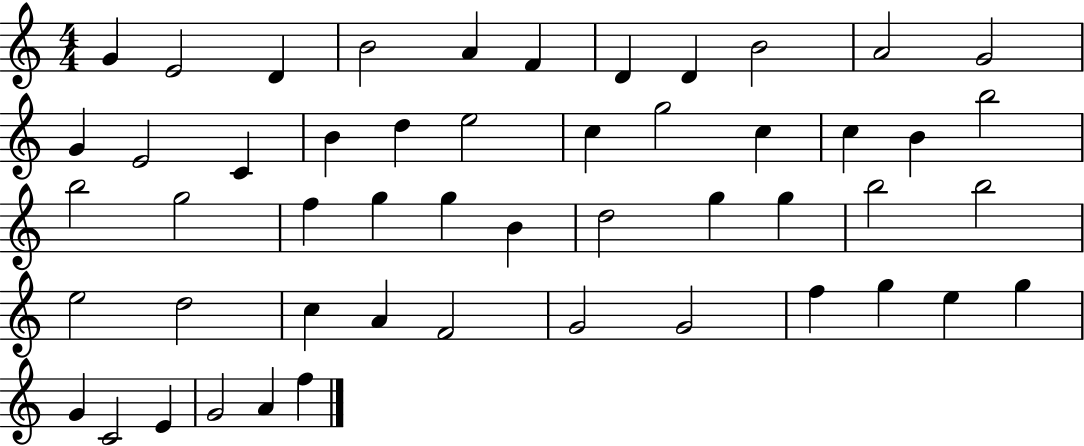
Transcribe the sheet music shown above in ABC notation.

X:1
T:
M:4/4
L:1/8
K:C
G2 E4 D2 | B4 A2 F2 | D2 D2 B4 | A4 G4 |
G2 E4 C2 | B2 d2 e4 | c2 g4 c2 | c2 B2 b4 |
b4 g4 | f2 g2 g2 B2 | d4 g2 g2 | b4 b4 |
e4 d4 | c2 A2 F4 | G4 G4 | f2 g2 e2 g2 |
G2 C4 E2 | G4 A2 f2 |]